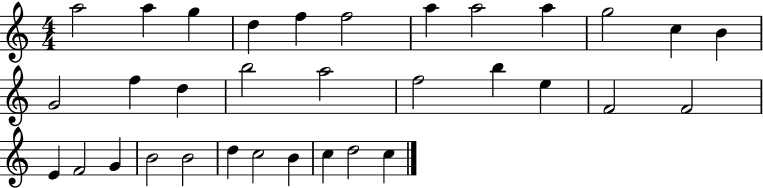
{
  \clef treble
  \numericTimeSignature
  \time 4/4
  \key c \major
  a''2 a''4 g''4 | d''4 f''4 f''2 | a''4 a''2 a''4 | g''2 c''4 b'4 | \break g'2 f''4 d''4 | b''2 a''2 | f''2 b''4 e''4 | f'2 f'2 | \break e'4 f'2 g'4 | b'2 b'2 | d''4 c''2 b'4 | c''4 d''2 c''4 | \break \bar "|."
}